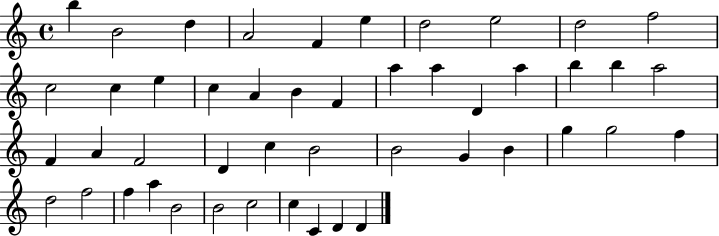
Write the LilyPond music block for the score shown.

{
  \clef treble
  \time 4/4
  \defaultTimeSignature
  \key c \major
  b''4 b'2 d''4 | a'2 f'4 e''4 | d''2 e''2 | d''2 f''2 | \break c''2 c''4 e''4 | c''4 a'4 b'4 f'4 | a''4 a''4 d'4 a''4 | b''4 b''4 a''2 | \break f'4 a'4 f'2 | d'4 c''4 b'2 | b'2 g'4 b'4 | g''4 g''2 f''4 | \break d''2 f''2 | f''4 a''4 b'2 | b'2 c''2 | c''4 c'4 d'4 d'4 | \break \bar "|."
}